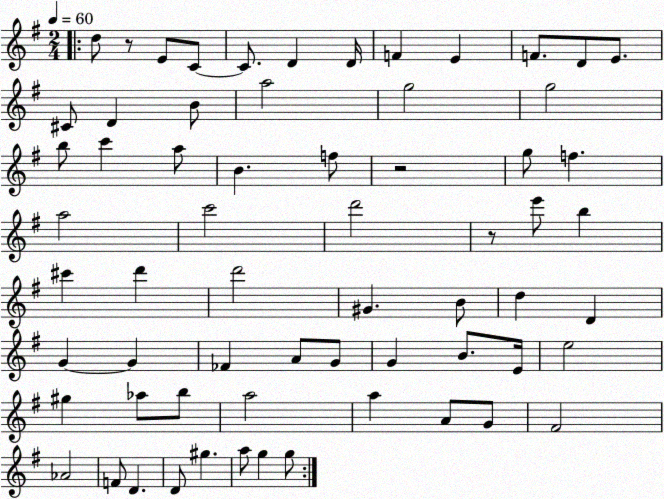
X:1
T:
M:2/4
L:1/8
Q:1/4=60
K:G
|: d z E C- | C3/2 D2 D/2 | =F2 E2 | =F3/2 D E3/2 |
^C D2 B | a4 | g4 | g4 |
b c'2 a | B3 =f | z4 | g =f3 |
a4 | c'4 | d'4 | z e' b2 |
^c'2 d'2 | d'4 | ^G3 B | d2 D2 |
G2- G2 | _F2 A G | G2 B3/2 E/2 | e4 |
^g2 _a b | a4 | a2 A G | F4 |
_A4 | =F D3 | D ^g3 | a g2 g :|